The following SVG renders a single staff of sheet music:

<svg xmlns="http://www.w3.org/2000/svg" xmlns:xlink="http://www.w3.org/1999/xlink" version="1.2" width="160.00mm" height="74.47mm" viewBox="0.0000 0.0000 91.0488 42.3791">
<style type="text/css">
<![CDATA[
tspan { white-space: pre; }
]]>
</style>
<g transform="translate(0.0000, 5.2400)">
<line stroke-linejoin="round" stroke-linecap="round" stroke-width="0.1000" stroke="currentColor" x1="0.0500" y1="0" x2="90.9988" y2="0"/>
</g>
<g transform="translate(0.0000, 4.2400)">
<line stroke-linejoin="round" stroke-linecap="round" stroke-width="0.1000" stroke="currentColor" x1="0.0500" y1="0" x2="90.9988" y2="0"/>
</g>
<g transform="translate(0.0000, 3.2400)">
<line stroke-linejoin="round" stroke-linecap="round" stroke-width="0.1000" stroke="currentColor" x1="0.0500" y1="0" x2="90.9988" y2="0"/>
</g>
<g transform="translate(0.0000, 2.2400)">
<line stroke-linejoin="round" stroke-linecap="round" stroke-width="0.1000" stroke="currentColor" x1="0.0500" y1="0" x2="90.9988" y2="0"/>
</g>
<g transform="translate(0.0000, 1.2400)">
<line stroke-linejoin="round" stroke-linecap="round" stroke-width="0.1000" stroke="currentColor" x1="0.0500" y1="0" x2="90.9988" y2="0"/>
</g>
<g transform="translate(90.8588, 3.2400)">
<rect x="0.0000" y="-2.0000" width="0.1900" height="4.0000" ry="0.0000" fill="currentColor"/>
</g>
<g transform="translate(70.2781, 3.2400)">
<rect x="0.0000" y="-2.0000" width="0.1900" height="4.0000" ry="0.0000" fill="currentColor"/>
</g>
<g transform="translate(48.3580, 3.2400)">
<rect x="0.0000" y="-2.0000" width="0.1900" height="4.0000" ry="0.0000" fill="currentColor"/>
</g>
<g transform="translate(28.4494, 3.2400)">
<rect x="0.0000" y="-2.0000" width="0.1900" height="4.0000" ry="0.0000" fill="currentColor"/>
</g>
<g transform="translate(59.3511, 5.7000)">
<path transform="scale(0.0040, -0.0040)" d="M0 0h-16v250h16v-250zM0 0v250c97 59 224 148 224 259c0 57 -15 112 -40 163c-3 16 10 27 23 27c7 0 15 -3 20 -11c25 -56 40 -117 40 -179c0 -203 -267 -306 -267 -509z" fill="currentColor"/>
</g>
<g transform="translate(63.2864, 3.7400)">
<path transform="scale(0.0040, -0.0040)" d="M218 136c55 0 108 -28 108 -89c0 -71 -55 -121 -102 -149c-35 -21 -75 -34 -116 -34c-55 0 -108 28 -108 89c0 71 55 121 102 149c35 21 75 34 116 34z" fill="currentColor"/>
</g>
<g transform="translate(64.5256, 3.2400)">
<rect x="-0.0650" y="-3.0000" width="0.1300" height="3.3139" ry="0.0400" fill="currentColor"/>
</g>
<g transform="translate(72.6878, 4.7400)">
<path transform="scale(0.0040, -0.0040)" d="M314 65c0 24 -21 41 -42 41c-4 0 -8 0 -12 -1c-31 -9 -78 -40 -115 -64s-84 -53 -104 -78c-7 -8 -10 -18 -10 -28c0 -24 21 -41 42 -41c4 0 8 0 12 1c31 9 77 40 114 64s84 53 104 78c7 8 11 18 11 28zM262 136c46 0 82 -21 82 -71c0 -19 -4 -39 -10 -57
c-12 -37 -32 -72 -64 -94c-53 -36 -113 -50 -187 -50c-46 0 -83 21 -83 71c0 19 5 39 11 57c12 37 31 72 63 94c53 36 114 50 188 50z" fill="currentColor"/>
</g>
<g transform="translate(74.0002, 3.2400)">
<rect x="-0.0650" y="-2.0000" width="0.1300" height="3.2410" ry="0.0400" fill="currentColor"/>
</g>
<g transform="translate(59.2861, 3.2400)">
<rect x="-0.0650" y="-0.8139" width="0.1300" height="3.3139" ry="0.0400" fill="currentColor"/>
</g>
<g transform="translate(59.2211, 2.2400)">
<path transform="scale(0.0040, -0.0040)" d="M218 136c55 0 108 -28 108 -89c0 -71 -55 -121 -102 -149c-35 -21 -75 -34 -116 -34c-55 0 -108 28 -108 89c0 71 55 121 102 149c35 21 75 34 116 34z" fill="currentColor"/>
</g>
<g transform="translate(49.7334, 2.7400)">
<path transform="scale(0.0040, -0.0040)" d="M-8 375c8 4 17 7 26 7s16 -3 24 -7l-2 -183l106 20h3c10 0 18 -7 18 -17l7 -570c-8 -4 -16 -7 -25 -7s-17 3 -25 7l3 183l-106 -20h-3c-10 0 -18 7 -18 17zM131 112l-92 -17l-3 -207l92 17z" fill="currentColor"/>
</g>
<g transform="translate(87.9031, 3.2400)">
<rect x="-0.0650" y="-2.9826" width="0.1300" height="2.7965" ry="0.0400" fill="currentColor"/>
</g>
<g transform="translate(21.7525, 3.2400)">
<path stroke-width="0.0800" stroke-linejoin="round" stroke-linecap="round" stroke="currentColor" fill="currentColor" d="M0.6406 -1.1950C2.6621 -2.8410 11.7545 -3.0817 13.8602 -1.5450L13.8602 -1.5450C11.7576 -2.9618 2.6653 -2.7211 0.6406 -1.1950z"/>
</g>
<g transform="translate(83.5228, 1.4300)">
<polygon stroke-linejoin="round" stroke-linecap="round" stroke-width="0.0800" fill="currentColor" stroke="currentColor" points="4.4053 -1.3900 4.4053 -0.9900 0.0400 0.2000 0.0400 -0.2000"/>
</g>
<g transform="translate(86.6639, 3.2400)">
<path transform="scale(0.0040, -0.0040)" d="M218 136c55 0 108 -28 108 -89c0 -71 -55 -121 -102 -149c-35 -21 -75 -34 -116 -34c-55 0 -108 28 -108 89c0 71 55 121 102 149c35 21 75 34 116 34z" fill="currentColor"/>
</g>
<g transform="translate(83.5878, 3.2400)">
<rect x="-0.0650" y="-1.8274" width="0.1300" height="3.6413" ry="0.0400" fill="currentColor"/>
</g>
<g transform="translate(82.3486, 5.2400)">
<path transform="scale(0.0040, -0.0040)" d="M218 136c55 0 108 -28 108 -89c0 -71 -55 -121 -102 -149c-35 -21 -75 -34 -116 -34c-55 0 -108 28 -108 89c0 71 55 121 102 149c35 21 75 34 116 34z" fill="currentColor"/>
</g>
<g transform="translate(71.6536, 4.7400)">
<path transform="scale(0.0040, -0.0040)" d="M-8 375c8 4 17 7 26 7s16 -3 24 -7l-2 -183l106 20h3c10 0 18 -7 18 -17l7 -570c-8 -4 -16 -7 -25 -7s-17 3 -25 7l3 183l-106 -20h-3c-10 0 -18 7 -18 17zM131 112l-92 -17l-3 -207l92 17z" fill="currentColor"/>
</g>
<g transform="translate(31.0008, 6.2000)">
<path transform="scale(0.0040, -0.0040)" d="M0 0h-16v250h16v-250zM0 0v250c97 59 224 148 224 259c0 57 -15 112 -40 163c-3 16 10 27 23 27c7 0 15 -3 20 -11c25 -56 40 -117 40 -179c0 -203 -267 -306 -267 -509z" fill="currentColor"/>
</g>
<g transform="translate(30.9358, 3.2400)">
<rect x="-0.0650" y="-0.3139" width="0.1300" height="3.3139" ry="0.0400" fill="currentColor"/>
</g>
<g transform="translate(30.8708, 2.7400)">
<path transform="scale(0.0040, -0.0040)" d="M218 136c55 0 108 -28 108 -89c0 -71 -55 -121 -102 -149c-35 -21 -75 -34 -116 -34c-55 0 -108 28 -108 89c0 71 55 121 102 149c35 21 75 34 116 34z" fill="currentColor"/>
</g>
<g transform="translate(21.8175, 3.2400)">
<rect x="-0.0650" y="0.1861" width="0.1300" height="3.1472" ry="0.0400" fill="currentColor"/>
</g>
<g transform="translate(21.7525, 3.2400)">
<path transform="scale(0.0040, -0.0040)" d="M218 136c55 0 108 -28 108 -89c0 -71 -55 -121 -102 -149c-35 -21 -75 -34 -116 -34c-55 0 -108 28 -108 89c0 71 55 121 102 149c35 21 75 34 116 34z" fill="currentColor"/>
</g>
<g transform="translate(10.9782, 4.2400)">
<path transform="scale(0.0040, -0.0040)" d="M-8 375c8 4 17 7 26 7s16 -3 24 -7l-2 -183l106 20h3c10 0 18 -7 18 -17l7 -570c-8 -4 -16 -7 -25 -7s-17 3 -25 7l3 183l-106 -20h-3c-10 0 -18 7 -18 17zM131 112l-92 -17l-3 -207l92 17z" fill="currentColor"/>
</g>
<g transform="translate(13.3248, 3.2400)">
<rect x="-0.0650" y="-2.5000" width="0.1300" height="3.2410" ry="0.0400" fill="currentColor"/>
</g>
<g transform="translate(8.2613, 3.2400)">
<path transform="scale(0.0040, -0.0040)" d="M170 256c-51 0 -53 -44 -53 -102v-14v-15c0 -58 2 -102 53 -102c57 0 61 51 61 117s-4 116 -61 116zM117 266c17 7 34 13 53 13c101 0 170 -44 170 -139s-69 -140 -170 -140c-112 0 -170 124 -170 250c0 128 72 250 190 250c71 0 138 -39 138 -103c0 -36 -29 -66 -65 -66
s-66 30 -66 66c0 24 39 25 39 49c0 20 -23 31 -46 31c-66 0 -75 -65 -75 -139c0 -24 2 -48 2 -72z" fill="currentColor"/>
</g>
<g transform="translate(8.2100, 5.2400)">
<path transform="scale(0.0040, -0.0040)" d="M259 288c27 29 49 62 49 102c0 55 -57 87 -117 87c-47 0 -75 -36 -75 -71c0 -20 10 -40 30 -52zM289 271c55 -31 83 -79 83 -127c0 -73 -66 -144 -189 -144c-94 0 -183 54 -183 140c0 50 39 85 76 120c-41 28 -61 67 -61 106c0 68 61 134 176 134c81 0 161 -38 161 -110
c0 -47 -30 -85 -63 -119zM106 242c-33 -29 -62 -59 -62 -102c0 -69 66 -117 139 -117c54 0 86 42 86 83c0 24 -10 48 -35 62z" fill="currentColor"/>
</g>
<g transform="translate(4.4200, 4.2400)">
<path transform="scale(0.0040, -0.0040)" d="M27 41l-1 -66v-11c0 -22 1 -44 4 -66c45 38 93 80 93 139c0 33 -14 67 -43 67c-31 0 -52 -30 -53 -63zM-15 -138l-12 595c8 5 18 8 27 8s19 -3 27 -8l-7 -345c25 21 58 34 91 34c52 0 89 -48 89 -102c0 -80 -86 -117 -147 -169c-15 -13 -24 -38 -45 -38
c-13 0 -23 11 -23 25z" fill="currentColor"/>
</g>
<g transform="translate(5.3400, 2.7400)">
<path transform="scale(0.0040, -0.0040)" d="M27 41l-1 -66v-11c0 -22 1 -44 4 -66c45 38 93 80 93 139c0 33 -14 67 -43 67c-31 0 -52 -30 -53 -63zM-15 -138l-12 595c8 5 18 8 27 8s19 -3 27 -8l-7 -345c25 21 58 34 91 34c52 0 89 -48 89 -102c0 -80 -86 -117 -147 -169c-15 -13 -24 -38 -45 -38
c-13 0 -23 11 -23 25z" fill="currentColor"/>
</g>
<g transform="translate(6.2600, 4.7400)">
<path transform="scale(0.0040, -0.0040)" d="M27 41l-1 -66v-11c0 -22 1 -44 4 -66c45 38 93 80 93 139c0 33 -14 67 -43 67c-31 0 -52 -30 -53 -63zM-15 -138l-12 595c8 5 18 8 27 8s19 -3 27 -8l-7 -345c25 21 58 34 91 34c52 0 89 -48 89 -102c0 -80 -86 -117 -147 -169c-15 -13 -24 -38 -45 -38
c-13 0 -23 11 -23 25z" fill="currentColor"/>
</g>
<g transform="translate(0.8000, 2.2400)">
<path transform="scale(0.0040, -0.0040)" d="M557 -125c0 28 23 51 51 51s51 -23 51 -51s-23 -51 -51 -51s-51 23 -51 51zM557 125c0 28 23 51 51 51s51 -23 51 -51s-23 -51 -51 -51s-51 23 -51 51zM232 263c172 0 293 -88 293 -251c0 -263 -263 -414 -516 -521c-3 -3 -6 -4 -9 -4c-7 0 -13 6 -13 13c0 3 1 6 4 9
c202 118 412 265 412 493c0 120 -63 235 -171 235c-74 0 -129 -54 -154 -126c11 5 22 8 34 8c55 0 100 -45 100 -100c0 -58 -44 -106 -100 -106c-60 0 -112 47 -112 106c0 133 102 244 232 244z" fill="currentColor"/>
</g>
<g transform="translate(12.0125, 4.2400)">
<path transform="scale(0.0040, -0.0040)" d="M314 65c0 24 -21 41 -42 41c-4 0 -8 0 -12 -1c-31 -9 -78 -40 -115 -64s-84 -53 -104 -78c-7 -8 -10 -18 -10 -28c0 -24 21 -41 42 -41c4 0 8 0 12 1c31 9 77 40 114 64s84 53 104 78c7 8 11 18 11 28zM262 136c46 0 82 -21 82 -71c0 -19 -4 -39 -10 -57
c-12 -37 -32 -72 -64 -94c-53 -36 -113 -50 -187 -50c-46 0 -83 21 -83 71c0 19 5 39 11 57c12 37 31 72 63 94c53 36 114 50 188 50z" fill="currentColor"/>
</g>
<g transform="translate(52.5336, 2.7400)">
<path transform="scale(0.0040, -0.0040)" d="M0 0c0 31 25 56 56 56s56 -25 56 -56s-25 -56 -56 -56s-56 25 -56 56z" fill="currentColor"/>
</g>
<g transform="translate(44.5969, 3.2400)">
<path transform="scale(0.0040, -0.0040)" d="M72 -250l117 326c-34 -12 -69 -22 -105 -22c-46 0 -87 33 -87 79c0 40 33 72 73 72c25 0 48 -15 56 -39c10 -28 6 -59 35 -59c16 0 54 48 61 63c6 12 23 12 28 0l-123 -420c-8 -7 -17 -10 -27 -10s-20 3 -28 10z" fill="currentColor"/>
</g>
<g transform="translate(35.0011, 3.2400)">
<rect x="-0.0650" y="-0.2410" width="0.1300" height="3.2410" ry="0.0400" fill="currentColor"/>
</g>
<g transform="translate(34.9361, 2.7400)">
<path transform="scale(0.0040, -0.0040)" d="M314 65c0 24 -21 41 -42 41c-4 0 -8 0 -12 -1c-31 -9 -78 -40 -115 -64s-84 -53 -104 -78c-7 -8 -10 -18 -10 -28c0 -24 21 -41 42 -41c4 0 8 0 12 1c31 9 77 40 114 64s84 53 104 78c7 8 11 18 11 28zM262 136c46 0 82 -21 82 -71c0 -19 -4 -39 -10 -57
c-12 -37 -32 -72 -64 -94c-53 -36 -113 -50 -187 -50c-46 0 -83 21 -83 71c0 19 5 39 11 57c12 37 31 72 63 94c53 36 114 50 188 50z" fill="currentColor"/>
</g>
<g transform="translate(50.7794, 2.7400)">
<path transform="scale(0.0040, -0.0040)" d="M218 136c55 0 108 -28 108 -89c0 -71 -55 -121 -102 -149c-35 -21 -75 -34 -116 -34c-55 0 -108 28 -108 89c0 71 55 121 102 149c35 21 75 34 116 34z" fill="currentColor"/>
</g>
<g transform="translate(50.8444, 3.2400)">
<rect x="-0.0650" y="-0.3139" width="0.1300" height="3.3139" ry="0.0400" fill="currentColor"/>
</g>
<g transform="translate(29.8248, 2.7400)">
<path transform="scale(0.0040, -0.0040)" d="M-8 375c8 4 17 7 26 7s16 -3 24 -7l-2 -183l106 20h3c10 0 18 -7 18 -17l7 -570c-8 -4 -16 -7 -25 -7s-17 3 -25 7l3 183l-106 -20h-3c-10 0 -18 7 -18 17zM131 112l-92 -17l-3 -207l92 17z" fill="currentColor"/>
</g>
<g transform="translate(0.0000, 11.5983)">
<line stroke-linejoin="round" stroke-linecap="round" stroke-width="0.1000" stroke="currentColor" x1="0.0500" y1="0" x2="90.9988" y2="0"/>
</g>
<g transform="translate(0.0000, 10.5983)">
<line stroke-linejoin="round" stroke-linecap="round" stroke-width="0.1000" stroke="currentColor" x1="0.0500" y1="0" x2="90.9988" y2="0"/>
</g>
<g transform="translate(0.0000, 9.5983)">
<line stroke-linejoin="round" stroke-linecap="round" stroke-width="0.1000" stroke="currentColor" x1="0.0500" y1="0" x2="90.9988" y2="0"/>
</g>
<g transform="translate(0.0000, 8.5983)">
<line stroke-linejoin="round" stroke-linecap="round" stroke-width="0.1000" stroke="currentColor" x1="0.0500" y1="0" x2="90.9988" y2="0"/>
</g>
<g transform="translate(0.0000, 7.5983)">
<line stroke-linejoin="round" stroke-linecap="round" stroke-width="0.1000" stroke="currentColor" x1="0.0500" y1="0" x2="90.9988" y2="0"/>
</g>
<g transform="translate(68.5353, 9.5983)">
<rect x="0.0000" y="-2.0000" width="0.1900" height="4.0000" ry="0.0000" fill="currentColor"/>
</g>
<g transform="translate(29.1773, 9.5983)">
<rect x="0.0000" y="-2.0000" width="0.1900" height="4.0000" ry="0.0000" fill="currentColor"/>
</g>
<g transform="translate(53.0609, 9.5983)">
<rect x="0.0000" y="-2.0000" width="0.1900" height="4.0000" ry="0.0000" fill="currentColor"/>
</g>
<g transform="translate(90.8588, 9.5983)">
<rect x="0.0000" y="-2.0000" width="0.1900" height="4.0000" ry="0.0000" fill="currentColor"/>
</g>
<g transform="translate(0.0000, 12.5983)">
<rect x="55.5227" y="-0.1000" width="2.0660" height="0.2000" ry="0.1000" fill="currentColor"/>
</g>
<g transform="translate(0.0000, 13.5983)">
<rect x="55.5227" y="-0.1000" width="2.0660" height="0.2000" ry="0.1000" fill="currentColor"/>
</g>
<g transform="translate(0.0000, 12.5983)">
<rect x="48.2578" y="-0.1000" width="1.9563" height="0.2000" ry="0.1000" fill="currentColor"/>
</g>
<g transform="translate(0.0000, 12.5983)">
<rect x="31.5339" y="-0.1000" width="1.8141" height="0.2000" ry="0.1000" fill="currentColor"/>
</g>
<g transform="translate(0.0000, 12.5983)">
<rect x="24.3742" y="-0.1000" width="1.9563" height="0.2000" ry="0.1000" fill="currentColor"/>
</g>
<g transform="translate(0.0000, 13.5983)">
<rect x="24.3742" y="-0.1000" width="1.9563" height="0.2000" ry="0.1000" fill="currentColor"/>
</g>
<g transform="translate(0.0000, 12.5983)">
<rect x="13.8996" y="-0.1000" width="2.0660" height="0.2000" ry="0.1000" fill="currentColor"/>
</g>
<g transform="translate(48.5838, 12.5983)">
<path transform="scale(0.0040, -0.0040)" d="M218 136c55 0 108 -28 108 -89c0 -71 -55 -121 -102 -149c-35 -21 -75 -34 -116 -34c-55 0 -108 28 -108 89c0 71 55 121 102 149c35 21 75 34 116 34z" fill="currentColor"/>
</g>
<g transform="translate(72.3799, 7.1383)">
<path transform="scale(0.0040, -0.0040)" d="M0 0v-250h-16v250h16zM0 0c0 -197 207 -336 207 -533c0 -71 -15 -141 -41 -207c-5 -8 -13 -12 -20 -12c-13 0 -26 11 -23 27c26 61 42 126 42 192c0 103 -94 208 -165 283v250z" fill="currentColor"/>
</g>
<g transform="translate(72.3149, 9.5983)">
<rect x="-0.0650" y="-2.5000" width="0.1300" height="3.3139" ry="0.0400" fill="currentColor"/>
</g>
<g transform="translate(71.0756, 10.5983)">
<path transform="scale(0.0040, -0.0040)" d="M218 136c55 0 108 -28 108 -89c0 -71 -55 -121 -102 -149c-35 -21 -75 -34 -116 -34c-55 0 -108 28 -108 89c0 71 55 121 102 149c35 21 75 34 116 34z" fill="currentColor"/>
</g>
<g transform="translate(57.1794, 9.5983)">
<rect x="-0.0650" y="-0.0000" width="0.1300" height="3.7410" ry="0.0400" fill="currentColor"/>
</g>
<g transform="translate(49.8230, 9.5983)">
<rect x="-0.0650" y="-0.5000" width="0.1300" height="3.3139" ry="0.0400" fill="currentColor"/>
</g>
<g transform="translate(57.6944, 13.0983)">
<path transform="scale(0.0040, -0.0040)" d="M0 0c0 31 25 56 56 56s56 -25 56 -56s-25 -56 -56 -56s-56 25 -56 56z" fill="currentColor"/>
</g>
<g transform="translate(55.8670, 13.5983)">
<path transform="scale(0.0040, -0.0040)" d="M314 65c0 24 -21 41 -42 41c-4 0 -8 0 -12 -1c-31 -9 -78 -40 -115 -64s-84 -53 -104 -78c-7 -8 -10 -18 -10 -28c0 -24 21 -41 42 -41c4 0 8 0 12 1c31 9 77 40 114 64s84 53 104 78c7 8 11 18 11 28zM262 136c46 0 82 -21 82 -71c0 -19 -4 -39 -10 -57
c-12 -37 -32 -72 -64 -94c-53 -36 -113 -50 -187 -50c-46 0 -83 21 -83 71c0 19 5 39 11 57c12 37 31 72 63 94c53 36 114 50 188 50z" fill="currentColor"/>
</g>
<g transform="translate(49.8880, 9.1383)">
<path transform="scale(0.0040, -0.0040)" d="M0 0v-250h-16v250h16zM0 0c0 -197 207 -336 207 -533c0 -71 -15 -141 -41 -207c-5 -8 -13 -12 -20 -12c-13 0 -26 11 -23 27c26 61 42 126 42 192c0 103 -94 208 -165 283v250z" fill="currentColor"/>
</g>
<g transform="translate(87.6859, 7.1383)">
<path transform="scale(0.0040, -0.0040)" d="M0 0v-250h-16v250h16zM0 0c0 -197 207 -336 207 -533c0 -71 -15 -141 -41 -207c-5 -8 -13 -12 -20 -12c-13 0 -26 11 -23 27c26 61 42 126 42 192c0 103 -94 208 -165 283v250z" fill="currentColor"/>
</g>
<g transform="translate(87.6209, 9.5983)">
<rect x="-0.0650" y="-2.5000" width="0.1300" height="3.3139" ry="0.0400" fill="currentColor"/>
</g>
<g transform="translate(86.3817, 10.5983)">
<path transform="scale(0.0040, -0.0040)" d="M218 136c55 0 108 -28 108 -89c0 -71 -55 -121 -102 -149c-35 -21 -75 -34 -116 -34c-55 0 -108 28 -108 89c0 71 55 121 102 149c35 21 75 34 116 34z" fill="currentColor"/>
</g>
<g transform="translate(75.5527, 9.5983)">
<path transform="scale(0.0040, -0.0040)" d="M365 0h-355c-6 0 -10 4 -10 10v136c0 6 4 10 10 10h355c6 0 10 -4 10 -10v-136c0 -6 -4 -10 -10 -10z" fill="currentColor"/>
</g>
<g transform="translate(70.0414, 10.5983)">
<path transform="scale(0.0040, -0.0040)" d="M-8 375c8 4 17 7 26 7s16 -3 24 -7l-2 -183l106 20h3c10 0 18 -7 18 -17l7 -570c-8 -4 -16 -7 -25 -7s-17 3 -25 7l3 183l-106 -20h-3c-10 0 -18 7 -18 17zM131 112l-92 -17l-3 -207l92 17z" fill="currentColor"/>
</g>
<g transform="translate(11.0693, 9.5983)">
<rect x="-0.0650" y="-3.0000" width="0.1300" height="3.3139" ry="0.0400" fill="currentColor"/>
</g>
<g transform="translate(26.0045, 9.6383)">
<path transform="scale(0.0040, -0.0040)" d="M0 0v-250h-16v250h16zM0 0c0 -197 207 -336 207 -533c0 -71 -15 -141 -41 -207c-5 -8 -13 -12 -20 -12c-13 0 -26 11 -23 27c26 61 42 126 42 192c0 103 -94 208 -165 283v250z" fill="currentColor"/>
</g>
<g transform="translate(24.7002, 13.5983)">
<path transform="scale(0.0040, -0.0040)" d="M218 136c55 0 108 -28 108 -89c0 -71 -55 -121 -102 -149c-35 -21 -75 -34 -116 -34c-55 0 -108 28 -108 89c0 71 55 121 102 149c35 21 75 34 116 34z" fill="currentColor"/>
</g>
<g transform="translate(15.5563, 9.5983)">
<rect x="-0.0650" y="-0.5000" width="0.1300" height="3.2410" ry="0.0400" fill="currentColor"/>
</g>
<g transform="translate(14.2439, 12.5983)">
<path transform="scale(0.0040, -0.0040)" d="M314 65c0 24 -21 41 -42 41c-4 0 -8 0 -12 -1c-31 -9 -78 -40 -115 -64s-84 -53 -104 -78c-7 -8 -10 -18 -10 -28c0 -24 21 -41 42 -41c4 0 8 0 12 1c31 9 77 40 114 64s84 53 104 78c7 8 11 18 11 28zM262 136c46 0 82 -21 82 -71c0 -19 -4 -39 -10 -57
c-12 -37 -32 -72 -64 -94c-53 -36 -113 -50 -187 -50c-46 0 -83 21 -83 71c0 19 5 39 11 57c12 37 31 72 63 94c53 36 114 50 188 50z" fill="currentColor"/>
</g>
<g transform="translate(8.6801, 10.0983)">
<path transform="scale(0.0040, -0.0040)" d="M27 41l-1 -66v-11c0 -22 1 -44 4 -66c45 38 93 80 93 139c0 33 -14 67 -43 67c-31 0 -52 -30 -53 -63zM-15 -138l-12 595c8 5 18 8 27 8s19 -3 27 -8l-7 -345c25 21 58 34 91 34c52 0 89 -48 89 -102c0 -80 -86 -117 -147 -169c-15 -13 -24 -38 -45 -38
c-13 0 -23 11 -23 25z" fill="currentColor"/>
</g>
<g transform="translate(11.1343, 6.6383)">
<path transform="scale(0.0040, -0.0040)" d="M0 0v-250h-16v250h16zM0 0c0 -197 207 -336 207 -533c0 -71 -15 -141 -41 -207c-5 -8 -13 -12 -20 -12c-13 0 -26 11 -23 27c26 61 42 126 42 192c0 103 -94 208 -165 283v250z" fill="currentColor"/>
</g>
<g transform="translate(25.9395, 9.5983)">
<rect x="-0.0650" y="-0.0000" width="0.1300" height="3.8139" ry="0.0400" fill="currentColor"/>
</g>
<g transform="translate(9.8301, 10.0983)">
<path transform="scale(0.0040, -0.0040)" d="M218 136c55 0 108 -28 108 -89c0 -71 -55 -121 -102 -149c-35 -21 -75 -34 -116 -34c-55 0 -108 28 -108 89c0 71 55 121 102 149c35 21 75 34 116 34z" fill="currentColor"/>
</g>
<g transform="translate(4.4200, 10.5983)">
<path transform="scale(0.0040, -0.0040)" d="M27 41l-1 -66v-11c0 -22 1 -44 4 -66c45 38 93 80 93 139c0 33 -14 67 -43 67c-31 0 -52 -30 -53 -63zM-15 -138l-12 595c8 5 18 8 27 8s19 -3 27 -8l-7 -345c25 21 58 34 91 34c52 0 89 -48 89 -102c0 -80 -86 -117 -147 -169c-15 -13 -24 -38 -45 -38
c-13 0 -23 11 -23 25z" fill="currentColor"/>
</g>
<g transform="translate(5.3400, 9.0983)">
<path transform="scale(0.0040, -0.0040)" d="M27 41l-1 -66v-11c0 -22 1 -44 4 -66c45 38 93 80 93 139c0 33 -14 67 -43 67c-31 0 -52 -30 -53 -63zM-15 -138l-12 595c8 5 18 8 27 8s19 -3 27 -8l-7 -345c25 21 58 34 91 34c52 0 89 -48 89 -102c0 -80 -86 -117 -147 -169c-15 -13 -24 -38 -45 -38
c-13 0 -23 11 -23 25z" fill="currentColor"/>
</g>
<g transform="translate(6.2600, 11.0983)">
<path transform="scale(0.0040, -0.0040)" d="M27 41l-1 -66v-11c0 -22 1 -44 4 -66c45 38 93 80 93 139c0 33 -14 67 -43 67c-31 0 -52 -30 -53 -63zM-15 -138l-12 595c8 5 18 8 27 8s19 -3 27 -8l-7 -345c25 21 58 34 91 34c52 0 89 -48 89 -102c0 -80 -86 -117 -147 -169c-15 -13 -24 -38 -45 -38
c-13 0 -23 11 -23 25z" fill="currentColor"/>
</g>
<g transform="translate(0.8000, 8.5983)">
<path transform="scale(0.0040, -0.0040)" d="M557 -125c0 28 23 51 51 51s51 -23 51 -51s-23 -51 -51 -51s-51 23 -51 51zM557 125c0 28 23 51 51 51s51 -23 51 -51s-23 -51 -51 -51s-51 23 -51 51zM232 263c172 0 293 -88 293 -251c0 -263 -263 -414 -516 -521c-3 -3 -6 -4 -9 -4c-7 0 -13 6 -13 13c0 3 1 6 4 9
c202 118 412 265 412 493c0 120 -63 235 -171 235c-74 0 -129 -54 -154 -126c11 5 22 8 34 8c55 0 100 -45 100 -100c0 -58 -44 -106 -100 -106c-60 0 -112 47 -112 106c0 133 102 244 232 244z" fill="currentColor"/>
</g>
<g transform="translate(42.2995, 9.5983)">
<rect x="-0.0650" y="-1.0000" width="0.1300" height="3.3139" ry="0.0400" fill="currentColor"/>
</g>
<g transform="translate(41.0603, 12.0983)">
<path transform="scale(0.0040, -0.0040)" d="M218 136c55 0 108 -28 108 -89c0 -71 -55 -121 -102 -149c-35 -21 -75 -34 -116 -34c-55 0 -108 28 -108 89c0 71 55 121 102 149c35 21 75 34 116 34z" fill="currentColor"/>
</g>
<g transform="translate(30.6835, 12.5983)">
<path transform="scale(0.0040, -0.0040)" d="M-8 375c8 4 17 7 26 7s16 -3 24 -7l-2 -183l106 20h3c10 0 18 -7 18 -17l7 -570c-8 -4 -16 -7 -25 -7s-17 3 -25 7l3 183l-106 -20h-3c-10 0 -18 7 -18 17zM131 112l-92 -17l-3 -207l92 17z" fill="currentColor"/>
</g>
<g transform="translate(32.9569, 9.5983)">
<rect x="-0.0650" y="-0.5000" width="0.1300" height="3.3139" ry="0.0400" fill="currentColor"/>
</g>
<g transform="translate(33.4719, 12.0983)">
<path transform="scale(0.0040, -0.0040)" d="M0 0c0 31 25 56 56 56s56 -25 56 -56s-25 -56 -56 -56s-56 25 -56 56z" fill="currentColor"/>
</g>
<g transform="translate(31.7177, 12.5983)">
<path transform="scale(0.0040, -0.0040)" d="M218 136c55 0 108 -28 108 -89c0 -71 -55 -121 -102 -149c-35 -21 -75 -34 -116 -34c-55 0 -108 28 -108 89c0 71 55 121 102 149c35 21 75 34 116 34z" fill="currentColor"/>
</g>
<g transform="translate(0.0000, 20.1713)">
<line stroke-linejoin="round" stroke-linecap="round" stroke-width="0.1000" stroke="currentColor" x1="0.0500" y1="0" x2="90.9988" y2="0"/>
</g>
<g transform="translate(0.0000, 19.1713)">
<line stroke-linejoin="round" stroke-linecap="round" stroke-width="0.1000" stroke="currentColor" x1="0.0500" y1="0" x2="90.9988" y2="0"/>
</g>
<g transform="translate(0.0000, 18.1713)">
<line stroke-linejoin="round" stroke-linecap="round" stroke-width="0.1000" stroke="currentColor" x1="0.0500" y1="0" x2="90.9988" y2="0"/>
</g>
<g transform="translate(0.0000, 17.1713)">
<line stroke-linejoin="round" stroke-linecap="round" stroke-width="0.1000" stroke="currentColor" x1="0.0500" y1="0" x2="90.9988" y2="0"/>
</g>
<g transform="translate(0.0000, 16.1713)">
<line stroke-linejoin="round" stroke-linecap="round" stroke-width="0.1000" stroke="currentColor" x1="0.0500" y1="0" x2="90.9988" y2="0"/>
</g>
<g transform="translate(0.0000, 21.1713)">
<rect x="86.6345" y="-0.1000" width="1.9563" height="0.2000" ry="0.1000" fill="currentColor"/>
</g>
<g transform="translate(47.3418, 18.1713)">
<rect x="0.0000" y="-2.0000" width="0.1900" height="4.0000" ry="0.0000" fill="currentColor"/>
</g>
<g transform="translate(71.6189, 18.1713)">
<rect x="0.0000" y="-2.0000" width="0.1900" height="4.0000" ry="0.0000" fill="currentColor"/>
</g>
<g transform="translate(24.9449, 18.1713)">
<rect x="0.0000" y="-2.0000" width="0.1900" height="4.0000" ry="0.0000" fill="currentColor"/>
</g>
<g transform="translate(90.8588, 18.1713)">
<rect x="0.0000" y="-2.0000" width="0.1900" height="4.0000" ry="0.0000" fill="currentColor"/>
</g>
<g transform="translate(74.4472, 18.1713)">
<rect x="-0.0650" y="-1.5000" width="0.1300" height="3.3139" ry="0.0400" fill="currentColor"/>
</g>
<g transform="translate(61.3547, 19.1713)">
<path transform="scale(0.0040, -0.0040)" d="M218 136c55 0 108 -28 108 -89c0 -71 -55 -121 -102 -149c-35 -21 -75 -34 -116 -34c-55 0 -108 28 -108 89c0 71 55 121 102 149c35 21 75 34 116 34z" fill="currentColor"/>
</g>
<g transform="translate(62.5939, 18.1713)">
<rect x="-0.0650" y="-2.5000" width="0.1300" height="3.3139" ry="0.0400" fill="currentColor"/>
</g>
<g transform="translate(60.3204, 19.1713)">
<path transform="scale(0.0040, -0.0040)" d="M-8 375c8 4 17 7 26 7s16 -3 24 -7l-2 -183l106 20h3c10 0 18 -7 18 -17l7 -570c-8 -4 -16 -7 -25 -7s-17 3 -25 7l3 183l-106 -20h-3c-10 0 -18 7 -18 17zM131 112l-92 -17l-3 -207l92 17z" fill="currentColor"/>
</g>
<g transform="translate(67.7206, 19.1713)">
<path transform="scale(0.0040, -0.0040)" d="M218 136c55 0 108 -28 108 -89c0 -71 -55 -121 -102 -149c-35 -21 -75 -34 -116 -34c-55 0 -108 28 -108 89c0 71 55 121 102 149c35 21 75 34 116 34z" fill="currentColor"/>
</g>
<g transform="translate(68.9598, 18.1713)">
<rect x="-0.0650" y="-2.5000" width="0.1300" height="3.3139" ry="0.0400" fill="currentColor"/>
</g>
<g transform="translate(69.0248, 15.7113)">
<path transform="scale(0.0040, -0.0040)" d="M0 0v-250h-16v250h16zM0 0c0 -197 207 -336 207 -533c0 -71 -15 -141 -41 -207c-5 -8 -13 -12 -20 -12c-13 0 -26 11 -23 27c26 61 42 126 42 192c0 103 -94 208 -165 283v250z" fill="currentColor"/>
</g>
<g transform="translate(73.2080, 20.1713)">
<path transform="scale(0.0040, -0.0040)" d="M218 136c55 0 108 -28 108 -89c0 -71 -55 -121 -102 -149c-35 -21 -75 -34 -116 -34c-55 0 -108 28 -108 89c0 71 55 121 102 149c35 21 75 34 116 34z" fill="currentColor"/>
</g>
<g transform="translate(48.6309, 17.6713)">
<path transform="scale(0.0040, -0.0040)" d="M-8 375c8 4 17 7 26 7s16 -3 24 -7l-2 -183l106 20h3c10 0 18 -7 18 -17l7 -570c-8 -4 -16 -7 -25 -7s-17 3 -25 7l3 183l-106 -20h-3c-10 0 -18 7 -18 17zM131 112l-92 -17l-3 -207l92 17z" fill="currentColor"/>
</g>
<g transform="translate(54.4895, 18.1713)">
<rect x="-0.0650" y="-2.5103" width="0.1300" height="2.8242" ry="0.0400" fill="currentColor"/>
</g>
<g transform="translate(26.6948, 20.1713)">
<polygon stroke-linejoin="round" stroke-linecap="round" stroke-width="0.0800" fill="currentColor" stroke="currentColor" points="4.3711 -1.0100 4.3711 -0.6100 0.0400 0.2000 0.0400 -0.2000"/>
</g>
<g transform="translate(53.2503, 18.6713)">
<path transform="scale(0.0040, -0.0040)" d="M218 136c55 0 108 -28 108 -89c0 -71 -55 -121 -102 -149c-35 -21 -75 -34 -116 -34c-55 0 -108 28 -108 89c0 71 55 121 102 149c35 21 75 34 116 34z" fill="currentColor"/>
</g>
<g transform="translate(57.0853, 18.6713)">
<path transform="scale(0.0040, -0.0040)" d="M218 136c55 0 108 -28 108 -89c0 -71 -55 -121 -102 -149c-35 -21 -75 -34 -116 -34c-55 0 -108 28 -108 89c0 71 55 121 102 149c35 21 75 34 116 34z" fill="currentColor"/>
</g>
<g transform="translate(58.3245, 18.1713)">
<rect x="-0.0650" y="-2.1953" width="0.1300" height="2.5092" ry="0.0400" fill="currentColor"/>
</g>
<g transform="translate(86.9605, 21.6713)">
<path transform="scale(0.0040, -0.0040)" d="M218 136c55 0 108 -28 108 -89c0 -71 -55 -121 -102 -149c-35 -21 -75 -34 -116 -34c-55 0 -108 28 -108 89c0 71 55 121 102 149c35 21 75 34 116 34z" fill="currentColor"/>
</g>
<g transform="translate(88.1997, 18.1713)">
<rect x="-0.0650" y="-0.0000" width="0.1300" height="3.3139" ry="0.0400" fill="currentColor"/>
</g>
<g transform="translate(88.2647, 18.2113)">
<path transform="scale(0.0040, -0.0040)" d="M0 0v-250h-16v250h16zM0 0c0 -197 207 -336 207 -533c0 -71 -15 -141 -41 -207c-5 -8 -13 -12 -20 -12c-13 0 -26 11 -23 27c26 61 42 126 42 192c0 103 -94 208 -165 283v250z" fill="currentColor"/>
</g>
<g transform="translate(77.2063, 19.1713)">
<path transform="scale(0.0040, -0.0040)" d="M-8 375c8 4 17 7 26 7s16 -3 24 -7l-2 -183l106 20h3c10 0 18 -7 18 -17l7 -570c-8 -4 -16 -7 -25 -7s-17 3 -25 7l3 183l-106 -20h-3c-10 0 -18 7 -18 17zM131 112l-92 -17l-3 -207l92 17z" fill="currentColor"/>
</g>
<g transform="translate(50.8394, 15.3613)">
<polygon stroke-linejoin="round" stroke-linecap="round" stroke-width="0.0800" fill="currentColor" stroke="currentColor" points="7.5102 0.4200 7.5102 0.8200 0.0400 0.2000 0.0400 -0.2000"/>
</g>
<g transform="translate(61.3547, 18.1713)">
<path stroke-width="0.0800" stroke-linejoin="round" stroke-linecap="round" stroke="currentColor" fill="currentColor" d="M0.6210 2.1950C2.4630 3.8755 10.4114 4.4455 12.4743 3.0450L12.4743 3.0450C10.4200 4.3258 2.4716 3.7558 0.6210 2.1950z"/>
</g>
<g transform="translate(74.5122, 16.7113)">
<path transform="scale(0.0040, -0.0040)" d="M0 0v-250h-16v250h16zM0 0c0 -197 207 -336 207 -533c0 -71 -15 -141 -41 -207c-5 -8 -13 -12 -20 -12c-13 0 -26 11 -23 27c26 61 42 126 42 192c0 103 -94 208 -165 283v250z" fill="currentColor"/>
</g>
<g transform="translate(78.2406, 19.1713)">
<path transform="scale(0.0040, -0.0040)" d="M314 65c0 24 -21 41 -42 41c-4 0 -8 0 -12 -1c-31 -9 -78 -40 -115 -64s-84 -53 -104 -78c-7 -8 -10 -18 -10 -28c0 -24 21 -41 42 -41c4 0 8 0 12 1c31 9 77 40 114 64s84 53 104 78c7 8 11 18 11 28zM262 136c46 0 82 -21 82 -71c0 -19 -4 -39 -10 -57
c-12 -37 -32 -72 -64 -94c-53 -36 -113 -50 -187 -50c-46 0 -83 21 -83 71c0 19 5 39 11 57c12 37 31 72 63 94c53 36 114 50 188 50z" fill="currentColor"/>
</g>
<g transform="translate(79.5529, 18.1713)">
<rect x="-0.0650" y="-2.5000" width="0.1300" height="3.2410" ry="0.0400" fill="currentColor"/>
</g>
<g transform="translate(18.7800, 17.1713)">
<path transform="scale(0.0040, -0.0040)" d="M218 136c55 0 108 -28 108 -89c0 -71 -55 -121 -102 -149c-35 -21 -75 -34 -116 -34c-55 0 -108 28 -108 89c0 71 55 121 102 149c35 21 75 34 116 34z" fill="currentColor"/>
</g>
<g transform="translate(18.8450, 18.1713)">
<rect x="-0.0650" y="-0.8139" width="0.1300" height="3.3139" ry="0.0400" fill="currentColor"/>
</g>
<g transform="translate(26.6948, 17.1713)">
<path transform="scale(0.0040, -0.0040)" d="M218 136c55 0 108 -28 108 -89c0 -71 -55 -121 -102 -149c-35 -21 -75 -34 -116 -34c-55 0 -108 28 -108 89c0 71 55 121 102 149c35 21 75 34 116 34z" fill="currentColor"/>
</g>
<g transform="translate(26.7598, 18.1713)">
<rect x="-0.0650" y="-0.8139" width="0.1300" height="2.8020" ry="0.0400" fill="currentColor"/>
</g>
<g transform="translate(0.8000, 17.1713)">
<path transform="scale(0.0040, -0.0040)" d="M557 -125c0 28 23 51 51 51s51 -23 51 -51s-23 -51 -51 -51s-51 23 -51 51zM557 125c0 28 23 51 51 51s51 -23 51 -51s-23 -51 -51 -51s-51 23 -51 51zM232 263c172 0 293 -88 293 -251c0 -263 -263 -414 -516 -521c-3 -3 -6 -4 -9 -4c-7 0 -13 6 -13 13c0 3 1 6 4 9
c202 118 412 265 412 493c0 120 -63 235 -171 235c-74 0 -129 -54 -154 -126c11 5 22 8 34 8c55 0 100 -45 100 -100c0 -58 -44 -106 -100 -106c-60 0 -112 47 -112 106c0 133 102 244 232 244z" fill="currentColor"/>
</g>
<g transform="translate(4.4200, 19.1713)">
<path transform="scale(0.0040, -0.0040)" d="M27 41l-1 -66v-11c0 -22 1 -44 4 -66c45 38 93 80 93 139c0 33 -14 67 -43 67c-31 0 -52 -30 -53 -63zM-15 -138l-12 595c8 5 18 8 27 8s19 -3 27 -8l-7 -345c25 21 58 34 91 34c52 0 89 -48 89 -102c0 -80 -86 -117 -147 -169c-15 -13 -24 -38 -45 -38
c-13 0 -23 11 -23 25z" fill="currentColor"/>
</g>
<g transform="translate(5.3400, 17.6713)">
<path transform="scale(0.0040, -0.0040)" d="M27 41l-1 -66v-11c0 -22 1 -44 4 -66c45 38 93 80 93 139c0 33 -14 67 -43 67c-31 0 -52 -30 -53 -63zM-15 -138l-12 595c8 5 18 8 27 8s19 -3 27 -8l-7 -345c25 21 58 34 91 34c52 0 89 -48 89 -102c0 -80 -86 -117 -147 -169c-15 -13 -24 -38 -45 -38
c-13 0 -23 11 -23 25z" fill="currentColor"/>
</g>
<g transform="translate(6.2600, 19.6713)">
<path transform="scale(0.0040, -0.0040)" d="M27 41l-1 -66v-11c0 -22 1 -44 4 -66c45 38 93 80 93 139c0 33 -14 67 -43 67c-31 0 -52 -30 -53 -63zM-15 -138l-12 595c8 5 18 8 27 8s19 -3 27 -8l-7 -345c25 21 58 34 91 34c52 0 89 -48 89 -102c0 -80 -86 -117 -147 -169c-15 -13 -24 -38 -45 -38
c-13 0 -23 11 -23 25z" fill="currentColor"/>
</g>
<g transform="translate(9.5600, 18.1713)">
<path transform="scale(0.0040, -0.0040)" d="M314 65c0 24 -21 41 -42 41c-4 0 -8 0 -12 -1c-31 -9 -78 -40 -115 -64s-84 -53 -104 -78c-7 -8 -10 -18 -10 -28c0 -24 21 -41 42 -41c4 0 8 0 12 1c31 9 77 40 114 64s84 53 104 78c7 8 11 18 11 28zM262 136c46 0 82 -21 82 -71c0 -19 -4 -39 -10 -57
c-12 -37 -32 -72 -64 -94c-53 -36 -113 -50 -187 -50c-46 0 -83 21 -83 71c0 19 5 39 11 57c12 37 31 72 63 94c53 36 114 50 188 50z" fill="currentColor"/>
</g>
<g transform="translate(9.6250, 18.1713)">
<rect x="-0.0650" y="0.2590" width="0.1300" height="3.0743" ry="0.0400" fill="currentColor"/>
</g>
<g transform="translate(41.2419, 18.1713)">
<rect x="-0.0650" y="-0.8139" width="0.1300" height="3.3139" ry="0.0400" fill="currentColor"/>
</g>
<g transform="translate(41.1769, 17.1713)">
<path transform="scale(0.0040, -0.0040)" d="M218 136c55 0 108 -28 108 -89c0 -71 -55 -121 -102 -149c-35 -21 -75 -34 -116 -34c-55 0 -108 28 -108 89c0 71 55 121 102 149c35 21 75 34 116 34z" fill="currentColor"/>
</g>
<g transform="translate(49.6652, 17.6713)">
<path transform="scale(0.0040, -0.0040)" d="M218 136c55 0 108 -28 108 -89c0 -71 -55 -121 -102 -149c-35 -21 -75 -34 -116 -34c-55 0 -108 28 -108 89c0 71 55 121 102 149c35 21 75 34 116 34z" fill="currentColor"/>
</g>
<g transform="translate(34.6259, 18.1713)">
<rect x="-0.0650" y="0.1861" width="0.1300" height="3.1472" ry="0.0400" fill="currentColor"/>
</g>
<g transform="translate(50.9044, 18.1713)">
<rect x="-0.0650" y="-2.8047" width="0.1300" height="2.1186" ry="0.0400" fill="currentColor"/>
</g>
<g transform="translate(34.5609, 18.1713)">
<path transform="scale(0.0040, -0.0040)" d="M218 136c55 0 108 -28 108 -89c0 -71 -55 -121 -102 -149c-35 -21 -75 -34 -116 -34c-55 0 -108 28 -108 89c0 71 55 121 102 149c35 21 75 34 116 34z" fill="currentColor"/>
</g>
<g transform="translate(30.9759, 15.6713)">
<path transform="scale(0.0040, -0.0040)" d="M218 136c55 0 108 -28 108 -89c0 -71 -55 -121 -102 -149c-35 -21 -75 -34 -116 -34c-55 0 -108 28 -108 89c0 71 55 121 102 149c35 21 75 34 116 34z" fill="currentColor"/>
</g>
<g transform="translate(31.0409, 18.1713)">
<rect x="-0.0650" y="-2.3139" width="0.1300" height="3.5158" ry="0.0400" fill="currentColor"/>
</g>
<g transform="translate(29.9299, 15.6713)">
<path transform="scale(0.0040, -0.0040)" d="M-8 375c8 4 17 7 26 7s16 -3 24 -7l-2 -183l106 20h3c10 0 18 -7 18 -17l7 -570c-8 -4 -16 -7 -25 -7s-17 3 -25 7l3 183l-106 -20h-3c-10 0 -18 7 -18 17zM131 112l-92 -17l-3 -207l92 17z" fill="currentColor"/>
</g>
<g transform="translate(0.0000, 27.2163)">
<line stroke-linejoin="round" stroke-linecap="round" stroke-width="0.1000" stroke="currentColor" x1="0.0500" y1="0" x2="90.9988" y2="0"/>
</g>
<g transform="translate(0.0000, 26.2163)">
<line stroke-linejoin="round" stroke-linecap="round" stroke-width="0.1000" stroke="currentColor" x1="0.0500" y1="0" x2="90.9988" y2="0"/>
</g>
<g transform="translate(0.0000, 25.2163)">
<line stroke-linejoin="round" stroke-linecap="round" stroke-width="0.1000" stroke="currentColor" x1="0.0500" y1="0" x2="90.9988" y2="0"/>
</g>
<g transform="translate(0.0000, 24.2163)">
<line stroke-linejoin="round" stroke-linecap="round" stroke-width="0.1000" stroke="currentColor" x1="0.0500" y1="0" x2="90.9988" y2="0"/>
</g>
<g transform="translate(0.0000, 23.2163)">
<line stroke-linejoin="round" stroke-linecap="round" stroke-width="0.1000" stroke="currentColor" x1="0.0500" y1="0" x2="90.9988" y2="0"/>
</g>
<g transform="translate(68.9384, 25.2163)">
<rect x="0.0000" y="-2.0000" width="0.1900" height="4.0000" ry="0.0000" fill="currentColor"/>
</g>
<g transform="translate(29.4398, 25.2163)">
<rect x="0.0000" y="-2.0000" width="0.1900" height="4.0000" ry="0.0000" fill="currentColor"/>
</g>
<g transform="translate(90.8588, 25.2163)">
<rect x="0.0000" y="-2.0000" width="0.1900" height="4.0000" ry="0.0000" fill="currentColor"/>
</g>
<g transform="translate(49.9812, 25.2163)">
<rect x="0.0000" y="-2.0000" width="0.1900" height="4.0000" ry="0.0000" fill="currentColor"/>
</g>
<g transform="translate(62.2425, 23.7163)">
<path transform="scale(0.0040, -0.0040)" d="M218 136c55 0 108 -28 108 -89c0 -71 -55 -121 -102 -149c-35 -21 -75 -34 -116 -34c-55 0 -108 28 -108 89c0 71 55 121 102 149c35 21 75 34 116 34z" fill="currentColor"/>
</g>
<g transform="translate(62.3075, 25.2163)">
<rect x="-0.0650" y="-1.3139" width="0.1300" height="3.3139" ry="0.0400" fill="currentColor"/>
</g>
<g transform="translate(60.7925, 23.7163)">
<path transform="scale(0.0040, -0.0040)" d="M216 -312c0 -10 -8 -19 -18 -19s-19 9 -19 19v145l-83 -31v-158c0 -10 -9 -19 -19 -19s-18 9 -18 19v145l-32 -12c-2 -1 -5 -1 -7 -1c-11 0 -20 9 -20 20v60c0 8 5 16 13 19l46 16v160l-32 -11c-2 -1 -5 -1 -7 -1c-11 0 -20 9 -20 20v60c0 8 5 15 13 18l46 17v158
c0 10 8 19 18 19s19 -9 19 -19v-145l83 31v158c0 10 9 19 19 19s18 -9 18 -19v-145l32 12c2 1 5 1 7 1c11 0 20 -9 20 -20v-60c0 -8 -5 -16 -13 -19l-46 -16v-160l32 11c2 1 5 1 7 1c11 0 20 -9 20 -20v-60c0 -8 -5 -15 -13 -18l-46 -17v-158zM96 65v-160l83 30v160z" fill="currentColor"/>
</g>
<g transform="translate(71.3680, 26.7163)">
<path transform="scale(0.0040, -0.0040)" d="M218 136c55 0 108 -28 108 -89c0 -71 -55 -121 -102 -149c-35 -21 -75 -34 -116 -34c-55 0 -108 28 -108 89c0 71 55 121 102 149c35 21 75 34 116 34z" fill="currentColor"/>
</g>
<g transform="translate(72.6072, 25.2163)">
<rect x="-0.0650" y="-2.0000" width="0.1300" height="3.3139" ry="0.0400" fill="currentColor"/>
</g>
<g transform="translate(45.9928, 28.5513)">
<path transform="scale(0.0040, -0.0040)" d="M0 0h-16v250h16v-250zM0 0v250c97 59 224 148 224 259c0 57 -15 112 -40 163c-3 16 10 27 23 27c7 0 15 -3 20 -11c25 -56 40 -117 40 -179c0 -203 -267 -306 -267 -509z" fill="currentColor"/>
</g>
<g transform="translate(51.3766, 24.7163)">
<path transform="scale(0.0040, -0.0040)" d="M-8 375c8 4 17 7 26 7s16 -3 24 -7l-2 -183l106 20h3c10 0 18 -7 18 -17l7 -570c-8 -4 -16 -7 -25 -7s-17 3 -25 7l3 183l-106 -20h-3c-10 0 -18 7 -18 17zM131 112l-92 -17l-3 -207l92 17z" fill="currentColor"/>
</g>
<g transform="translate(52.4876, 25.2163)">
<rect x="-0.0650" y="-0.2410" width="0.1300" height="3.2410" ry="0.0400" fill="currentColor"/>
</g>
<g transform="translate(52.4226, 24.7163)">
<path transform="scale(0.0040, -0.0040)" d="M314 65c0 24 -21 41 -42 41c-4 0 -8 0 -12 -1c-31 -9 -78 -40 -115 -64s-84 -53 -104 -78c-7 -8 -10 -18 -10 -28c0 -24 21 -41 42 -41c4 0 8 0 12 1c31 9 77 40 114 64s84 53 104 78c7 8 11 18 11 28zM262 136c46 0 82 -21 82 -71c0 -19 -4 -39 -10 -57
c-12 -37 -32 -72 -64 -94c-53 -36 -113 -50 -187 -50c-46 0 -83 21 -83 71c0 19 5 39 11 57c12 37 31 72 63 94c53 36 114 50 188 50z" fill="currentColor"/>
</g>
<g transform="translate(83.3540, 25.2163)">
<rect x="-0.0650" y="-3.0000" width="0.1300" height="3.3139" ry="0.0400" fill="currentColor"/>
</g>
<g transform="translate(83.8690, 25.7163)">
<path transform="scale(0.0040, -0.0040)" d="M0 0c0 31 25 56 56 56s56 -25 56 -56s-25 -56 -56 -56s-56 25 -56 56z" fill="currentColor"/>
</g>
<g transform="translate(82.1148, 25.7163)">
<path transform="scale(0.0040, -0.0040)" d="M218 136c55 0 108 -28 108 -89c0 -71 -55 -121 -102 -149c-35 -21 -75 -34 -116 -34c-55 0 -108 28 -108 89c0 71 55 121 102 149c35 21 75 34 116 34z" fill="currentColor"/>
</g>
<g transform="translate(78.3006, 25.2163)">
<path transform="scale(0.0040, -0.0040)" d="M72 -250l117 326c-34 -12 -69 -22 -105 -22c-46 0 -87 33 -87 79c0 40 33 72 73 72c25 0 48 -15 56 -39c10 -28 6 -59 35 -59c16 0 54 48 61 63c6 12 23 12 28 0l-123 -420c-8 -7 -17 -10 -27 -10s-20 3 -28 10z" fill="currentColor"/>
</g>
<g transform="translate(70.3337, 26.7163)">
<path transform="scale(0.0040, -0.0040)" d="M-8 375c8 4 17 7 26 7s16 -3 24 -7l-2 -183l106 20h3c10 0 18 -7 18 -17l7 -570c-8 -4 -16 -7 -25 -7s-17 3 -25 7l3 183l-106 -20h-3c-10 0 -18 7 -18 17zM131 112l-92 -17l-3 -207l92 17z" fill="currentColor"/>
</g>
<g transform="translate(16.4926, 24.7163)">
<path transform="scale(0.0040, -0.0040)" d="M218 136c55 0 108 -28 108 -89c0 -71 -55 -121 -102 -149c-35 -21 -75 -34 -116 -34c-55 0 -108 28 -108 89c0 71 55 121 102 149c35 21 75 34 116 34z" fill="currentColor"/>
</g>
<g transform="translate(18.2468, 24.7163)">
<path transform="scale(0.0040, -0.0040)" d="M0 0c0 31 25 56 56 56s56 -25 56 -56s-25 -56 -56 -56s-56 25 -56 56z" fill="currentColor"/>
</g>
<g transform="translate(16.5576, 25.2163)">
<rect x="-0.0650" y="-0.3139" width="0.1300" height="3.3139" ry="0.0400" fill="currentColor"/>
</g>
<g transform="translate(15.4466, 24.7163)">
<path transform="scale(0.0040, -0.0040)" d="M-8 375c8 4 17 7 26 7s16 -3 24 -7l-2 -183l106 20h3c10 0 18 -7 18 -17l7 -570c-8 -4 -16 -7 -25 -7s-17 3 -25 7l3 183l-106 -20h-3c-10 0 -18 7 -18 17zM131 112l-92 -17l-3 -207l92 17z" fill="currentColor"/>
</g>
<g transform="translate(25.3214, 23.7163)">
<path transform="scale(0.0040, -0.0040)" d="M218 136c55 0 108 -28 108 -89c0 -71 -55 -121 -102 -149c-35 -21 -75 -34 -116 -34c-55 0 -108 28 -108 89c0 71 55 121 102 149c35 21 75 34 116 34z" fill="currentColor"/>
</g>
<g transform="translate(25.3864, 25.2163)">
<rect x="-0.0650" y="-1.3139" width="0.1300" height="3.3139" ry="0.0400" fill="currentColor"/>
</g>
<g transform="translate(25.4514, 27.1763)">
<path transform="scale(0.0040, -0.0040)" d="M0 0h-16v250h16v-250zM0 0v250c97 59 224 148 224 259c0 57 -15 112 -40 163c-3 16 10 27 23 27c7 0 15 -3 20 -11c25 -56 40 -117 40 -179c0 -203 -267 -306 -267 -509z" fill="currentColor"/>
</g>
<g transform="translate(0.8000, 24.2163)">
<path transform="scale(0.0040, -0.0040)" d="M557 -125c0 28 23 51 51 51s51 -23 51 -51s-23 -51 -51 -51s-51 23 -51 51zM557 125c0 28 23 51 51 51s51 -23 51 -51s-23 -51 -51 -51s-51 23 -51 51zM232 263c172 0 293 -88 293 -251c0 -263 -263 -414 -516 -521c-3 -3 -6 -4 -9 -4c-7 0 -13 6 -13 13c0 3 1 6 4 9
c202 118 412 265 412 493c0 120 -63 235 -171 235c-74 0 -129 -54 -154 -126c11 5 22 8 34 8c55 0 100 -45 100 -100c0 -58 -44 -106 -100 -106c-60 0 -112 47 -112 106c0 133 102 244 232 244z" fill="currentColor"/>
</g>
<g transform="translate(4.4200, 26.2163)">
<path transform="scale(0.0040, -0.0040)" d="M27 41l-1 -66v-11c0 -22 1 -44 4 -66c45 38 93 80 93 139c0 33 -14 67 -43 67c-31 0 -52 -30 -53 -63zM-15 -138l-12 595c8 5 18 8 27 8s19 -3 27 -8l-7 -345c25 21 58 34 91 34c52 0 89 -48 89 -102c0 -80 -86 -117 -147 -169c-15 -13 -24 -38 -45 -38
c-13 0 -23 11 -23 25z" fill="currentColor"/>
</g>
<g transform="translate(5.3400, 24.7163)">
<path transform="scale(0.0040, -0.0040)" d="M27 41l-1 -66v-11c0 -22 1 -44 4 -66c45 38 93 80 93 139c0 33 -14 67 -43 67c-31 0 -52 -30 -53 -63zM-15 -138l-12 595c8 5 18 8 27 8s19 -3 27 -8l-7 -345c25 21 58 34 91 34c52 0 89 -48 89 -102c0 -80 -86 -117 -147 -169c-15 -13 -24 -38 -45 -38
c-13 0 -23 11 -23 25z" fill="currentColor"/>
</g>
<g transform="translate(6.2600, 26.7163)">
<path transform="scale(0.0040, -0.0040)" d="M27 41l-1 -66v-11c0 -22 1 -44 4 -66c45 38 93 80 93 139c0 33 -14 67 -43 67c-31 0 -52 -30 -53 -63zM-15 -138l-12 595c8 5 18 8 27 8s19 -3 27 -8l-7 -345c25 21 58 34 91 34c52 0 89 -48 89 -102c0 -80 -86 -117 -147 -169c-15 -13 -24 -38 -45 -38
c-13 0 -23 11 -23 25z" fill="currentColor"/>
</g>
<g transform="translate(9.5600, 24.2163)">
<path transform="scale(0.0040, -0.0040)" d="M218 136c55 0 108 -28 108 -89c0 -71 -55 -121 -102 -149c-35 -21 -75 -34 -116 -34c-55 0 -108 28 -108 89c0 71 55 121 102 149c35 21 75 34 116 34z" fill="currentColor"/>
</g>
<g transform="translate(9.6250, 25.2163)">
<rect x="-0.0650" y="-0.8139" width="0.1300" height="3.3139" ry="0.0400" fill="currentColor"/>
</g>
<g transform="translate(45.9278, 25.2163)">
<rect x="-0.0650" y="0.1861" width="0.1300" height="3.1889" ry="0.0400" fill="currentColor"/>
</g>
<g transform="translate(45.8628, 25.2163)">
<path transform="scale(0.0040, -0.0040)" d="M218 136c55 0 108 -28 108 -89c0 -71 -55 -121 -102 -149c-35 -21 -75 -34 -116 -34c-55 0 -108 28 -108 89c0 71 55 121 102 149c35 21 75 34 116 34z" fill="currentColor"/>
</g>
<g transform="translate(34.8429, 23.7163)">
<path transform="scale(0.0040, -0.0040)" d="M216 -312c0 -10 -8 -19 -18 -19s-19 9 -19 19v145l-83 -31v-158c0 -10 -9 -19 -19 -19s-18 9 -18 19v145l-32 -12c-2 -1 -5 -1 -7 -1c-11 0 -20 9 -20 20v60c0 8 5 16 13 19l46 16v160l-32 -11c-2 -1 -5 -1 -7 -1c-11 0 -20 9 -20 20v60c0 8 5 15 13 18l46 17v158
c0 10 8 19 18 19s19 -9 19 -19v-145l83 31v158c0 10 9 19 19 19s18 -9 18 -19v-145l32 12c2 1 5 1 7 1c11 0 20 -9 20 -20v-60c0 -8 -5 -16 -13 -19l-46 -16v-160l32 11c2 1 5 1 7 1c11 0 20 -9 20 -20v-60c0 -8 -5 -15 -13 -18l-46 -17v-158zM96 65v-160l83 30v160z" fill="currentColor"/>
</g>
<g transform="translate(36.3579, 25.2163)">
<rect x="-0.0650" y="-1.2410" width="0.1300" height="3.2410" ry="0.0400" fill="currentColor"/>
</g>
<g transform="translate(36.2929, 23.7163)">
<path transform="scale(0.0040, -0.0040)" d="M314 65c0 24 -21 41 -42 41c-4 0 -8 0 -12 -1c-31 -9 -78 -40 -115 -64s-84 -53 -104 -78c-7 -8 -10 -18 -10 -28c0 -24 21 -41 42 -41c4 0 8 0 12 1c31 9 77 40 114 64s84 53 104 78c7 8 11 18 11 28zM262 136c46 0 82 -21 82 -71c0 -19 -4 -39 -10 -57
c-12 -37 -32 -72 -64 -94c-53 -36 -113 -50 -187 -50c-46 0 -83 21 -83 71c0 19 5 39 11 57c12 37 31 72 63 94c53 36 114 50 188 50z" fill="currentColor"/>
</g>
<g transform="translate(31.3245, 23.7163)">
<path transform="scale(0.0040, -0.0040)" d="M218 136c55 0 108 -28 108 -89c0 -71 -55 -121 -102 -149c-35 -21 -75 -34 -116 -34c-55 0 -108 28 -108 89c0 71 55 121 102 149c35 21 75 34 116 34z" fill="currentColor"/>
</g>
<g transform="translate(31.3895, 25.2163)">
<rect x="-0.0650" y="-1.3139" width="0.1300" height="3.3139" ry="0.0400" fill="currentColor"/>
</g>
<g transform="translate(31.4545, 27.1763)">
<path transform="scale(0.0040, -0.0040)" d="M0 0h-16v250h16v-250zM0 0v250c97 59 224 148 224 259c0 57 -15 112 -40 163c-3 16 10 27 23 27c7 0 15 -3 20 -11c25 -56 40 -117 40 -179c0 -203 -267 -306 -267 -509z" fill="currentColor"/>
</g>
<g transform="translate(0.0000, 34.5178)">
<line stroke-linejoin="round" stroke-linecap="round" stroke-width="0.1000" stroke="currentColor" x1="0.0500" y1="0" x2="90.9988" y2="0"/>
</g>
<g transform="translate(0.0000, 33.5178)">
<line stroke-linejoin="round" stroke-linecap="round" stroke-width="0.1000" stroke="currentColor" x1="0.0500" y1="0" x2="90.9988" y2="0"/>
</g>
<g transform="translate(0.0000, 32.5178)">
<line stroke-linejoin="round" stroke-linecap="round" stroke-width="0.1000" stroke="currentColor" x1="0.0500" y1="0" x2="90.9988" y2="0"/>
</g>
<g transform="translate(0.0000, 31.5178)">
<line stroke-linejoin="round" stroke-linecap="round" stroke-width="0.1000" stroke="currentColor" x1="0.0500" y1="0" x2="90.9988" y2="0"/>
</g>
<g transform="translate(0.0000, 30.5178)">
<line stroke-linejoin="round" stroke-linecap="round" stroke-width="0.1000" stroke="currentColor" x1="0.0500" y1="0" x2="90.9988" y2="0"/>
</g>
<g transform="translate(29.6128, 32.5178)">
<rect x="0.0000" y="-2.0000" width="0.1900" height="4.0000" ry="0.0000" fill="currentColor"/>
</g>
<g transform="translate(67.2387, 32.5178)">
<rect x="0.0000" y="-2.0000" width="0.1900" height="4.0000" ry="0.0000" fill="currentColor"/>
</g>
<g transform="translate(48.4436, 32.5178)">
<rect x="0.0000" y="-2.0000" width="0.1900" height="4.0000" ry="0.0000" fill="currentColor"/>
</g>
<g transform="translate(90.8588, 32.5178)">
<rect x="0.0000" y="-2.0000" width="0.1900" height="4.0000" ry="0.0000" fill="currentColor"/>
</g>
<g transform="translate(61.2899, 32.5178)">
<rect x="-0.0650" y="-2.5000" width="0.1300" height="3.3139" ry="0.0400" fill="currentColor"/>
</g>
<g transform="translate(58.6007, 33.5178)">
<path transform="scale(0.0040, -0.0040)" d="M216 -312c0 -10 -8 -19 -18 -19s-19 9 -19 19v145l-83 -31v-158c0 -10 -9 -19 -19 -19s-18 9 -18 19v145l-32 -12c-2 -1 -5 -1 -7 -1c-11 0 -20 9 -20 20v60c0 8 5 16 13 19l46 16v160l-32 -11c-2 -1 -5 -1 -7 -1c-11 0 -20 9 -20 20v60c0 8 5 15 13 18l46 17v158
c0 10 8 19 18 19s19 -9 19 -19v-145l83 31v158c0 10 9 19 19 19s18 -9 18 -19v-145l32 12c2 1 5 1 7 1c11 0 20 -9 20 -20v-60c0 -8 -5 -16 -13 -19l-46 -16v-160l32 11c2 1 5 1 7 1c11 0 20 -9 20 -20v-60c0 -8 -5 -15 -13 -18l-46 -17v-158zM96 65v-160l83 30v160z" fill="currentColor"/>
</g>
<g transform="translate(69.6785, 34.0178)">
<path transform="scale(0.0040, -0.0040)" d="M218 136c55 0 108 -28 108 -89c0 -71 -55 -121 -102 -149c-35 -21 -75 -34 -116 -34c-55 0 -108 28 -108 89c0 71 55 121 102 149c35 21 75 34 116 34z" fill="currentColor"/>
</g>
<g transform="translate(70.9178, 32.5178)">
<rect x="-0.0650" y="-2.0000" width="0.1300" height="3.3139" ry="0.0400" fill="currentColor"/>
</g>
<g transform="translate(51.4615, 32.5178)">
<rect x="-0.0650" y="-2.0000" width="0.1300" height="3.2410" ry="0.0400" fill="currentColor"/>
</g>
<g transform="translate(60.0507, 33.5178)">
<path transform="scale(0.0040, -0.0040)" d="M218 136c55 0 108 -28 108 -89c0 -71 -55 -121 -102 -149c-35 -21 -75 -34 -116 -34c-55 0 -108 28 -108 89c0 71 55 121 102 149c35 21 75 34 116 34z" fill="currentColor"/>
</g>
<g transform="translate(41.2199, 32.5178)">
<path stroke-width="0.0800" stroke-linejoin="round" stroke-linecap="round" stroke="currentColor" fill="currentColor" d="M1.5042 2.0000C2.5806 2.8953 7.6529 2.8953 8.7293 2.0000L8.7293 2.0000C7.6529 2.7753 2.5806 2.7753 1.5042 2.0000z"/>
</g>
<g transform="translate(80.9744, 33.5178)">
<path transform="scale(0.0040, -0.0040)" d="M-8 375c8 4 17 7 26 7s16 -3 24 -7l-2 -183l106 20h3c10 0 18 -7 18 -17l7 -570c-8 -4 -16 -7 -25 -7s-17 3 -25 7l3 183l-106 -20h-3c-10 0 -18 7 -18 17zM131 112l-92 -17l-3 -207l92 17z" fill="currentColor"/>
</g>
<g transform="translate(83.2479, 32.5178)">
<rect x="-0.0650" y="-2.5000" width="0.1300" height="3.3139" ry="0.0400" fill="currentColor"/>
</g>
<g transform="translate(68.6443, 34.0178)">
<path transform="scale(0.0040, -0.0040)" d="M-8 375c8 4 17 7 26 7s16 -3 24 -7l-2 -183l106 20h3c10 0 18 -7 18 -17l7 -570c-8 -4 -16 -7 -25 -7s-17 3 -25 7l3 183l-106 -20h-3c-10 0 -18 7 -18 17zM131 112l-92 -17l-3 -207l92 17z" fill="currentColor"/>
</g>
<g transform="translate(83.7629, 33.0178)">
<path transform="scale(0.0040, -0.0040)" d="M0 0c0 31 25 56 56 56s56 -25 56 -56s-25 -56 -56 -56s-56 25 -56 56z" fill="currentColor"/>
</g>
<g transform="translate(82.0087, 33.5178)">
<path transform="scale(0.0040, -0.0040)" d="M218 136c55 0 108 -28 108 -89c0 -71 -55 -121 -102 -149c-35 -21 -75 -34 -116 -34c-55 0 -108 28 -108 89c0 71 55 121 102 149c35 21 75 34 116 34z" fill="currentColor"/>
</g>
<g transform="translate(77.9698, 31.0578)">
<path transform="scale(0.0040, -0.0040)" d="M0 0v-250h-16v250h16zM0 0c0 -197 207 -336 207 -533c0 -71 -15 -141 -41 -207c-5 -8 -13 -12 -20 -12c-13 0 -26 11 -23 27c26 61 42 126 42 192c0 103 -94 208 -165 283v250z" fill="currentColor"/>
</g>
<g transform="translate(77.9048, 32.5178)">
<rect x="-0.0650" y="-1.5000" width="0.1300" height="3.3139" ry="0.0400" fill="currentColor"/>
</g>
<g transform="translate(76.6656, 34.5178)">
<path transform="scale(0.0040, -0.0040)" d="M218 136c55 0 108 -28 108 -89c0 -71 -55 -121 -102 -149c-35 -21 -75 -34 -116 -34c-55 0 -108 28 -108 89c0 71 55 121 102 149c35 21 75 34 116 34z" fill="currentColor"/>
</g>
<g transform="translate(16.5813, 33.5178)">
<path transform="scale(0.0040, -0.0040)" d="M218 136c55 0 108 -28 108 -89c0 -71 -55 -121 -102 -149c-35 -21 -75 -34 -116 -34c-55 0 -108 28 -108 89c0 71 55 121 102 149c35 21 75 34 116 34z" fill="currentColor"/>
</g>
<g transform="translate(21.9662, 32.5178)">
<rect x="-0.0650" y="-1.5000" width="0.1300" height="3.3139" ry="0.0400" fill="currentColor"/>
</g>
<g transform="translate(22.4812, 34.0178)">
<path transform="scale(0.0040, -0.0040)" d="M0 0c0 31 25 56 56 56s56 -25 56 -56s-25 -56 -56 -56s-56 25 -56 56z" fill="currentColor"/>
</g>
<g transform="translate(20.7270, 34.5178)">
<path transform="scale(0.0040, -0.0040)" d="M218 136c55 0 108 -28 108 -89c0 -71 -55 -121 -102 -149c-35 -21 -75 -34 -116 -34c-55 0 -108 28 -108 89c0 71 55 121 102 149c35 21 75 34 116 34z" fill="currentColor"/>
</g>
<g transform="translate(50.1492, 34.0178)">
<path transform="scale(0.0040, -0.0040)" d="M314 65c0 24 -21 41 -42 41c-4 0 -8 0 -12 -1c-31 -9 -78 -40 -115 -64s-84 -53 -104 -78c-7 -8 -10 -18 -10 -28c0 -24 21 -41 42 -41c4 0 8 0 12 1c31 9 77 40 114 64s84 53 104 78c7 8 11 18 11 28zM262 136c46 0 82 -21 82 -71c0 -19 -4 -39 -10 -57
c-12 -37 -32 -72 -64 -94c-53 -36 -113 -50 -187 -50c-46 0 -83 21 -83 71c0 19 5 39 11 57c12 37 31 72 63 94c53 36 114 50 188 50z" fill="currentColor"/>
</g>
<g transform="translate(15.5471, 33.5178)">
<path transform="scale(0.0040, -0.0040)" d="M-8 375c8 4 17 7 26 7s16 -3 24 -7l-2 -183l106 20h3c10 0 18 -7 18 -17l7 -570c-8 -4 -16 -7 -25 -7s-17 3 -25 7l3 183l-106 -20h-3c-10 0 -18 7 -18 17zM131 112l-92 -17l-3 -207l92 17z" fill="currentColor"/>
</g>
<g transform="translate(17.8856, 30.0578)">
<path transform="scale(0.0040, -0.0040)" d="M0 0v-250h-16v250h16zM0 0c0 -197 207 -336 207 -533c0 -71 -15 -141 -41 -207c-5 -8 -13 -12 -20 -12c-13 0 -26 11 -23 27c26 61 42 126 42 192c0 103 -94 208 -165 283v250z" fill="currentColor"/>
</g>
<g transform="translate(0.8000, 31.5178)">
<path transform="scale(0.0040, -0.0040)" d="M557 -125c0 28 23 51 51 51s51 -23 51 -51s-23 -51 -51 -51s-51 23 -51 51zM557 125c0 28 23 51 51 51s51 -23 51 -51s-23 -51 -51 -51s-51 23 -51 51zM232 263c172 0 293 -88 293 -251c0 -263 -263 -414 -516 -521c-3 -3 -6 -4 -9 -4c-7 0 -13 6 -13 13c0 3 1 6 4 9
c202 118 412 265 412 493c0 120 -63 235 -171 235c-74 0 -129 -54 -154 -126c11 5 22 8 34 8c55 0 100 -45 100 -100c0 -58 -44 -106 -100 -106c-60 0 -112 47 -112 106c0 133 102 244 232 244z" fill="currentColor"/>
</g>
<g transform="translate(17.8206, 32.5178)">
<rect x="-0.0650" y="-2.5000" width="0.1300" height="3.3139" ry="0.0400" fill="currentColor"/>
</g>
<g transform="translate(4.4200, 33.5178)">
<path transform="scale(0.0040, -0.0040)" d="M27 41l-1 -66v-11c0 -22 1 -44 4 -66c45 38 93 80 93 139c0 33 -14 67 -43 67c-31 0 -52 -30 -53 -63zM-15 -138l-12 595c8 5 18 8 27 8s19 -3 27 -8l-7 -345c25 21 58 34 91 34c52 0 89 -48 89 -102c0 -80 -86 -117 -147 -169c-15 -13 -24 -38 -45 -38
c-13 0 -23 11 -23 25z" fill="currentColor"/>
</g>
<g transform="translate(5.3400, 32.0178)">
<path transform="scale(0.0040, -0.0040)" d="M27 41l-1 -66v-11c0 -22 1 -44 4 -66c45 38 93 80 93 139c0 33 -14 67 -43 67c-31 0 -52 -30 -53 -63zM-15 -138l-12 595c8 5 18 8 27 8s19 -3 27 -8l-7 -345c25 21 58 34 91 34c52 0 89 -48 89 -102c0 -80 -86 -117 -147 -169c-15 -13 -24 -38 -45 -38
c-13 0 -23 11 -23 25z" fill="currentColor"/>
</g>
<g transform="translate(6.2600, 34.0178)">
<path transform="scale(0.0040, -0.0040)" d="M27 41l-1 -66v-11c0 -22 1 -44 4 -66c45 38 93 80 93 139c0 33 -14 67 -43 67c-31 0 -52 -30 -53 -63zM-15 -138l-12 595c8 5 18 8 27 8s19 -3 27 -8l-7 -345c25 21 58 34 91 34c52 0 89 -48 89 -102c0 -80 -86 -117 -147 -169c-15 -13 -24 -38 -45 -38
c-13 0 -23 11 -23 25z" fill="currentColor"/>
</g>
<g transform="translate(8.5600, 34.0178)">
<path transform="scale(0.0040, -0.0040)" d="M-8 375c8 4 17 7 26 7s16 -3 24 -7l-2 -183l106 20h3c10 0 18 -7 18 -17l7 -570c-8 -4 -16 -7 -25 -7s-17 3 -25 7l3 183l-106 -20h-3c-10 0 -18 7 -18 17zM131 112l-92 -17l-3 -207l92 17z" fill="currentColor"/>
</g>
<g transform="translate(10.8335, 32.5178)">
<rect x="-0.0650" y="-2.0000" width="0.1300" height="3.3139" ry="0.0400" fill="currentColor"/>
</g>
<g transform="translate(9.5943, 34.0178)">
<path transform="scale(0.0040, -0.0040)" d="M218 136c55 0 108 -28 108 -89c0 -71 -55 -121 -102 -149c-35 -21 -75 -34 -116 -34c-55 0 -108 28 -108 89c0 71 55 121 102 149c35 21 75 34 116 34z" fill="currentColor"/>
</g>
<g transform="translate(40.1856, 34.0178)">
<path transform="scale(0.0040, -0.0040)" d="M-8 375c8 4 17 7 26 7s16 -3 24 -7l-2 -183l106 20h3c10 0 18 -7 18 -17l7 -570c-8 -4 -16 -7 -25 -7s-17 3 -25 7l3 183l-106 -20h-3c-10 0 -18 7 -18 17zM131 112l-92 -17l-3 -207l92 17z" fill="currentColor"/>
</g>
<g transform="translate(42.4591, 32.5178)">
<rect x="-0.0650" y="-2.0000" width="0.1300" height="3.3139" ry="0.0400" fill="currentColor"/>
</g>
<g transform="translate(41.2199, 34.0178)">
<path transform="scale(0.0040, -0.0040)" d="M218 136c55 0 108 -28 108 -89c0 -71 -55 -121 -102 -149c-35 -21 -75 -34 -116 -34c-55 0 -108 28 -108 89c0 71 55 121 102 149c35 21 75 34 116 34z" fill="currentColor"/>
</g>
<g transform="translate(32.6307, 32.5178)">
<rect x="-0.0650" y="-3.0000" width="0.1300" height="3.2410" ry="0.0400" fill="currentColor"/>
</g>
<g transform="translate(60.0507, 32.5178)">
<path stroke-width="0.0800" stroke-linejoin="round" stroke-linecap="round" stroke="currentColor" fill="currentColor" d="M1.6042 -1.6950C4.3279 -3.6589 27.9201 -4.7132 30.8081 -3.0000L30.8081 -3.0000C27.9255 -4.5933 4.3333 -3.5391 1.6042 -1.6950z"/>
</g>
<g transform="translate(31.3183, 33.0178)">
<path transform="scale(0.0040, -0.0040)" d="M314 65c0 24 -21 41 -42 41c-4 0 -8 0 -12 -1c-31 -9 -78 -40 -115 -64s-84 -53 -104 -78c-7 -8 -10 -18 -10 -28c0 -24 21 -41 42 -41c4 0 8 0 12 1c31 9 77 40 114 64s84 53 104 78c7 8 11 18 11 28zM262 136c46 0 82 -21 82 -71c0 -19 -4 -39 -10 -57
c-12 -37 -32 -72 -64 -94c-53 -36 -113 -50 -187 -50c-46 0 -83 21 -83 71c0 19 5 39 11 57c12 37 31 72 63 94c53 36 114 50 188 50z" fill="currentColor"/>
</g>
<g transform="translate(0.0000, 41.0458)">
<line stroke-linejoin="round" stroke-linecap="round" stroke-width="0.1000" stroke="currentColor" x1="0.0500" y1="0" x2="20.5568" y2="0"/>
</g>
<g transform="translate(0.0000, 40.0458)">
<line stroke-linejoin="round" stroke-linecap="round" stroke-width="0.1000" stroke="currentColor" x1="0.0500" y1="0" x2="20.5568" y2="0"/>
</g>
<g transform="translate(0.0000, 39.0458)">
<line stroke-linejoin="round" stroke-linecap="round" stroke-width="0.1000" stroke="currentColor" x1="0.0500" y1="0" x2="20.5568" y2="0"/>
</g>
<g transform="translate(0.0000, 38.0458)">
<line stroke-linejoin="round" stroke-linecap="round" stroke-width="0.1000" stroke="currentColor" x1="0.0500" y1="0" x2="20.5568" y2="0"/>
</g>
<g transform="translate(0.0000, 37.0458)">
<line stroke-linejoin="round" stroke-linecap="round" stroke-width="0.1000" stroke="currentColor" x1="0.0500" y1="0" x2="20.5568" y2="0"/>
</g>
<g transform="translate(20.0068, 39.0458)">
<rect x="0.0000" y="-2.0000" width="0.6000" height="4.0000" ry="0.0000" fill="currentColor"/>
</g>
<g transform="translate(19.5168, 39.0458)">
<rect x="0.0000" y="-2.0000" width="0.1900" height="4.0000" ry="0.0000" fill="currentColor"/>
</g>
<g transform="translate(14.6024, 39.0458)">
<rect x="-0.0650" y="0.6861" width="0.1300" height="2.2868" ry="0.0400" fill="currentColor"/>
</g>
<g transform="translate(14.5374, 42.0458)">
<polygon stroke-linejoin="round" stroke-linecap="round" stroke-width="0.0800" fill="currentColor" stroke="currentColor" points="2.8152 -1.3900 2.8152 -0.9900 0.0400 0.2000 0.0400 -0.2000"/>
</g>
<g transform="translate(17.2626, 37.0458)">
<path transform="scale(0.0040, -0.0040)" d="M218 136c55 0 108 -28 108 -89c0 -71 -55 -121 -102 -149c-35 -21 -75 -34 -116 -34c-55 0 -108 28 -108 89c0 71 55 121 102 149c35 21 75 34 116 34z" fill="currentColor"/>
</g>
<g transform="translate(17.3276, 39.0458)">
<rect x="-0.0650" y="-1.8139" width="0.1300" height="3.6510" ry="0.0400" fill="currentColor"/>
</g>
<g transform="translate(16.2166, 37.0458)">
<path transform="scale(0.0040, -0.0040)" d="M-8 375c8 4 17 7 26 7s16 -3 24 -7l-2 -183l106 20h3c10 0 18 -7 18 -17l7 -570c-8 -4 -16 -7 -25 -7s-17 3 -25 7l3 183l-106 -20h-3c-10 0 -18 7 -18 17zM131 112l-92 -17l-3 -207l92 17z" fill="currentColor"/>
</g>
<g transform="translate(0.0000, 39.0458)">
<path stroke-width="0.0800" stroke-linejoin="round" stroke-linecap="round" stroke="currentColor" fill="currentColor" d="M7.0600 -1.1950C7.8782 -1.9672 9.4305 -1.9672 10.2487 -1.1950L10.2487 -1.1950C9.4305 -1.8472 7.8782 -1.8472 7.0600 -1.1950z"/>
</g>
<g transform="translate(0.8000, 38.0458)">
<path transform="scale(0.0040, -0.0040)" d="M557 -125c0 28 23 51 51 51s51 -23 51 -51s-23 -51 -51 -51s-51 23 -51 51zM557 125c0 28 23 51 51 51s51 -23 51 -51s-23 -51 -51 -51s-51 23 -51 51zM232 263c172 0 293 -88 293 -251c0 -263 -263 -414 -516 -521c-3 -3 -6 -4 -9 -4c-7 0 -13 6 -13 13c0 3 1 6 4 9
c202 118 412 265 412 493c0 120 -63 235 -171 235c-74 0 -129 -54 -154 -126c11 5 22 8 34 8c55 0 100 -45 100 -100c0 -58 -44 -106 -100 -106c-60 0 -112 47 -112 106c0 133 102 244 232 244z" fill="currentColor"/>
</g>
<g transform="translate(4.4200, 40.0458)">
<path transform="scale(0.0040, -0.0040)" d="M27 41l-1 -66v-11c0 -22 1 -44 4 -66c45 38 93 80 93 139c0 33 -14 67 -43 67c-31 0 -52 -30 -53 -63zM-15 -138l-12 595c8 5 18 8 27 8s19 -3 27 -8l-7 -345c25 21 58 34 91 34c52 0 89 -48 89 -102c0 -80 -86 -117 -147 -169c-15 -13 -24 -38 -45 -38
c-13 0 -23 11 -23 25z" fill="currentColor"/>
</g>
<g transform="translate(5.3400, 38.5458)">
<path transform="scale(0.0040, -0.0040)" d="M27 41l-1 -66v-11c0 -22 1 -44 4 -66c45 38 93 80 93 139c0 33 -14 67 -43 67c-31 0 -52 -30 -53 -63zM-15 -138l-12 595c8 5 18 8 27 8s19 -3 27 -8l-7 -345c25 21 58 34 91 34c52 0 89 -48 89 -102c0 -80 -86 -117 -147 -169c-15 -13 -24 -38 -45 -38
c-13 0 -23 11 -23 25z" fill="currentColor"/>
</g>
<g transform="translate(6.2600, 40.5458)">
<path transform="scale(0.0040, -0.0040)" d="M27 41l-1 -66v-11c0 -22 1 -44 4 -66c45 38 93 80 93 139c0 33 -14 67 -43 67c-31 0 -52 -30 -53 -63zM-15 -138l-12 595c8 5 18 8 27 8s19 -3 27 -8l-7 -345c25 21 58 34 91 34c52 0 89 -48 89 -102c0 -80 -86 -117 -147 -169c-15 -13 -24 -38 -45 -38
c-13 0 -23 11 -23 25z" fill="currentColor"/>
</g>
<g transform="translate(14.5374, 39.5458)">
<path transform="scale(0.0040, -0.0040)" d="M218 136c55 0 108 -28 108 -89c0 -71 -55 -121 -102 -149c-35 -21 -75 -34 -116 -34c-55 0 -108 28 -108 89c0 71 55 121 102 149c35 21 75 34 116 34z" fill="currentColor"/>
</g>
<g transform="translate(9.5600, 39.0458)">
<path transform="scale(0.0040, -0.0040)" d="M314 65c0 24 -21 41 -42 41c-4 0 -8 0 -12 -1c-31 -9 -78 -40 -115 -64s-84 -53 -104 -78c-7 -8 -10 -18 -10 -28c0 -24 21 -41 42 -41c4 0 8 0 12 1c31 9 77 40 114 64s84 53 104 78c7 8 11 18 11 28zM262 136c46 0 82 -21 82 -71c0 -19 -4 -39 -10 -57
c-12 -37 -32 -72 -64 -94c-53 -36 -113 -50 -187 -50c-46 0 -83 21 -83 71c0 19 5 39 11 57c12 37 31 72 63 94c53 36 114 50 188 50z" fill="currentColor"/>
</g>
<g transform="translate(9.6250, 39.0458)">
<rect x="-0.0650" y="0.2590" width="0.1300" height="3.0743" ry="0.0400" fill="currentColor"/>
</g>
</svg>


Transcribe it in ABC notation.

X:1
T:
M:6/8
L:1/8
K:Eb clef=bass
=B,,4 (D,2 | =E, =E,4) z | =E,3 F, C,2 | =A,,4 G,, D, |
_C, E,,4 =C,, | =E,,3 F,,2 =E,, | C,,6 | =B,, z4 =B,, |
D,4 F,2 | F, =B, D,2 F,2 | =E, C, C, (=B,,2 =B,, | G,,) =B,,4 D,, |
F,2 =E,3 G, | G, ^G,4 D, | =E,4 ^G,2 | =A,,2 z C,3 |
=A,,2 =B,, G,,3 | C,4 =A,,2- | =A,,4 (^B,,2 | =A,,2 G,, =B,,3 |
D,4) C, =A, |]